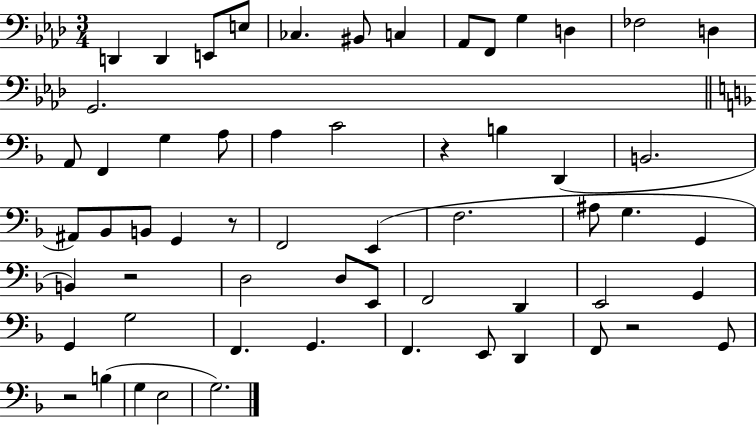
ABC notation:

X:1
T:
M:3/4
L:1/8
K:Ab clef=bass
=D,,2 =D,,2 =E,, =E, | _C,3 ^B,, =C,2 | A,, F,, G,2 =D,2 | _F,4 =D,2 |
G,,6 ||
K:Dm clef=bass
A,, F,,2 G,2 A, | A,2 C4 | z2 =B,2 (D,,2 | =B,,6 |
^A,,) B,, =B,, G,,2 z | F,,4 (E,,2 | F,6 | ^A, G,3 G,,2 |
=B,,2) z4 | D,4 D, E,, | F,,4 D,,2 | E,,4 G,,2 |
G,,2 G,4 | F,,3 G,,3 | F,,3 E,, D,,2 | F,, z4 G,, |
z4 (=B,2 | G,2 E,4 | G,6) |]